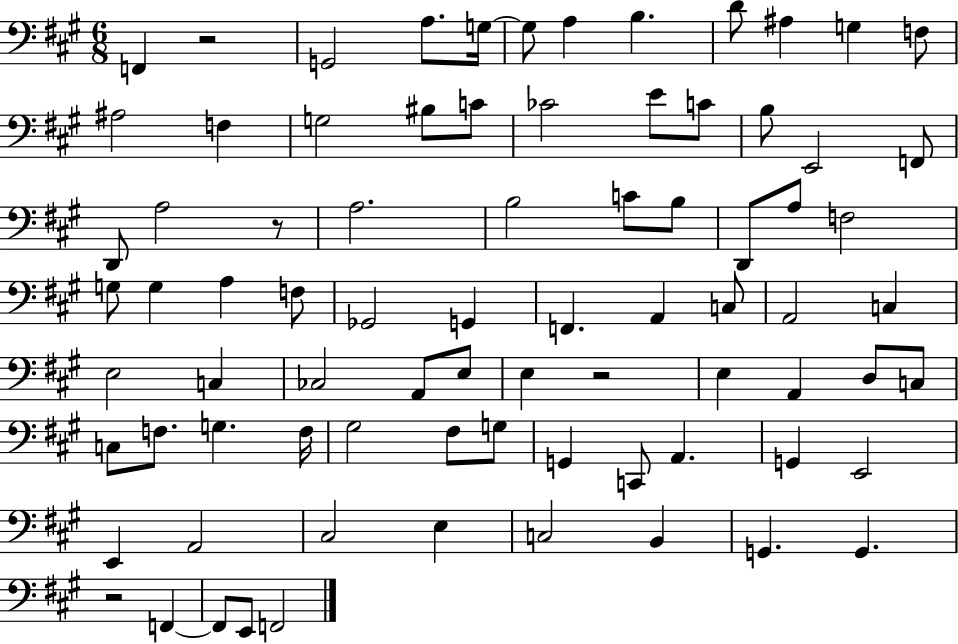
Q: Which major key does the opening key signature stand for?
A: A major